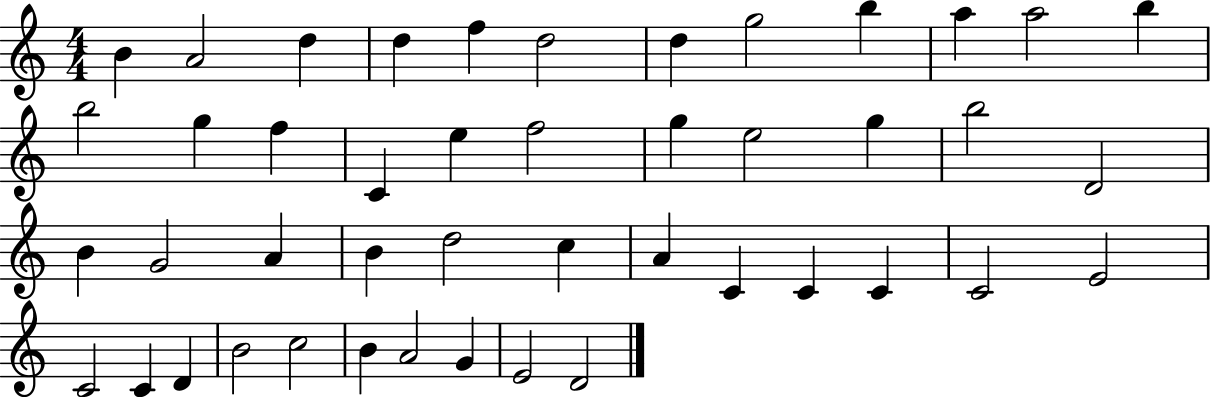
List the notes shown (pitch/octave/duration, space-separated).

B4/q A4/h D5/q D5/q F5/q D5/h D5/q G5/h B5/q A5/q A5/h B5/q B5/h G5/q F5/q C4/q E5/q F5/h G5/q E5/h G5/q B5/h D4/h B4/q G4/h A4/q B4/q D5/h C5/q A4/q C4/q C4/q C4/q C4/h E4/h C4/h C4/q D4/q B4/h C5/h B4/q A4/h G4/q E4/h D4/h